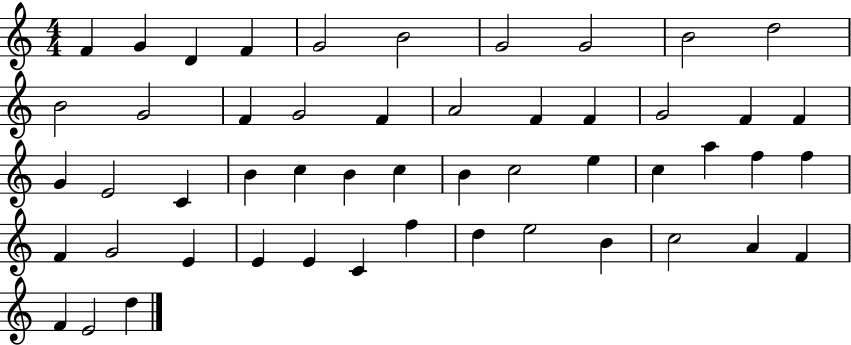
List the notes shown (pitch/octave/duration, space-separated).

F4/q G4/q D4/q F4/q G4/h B4/h G4/h G4/h B4/h D5/h B4/h G4/h F4/q G4/h F4/q A4/h F4/q F4/q G4/h F4/q F4/q G4/q E4/h C4/q B4/q C5/q B4/q C5/q B4/q C5/h E5/q C5/q A5/q F5/q F5/q F4/q G4/h E4/q E4/q E4/q C4/q F5/q D5/q E5/h B4/q C5/h A4/q F4/q F4/q E4/h D5/q